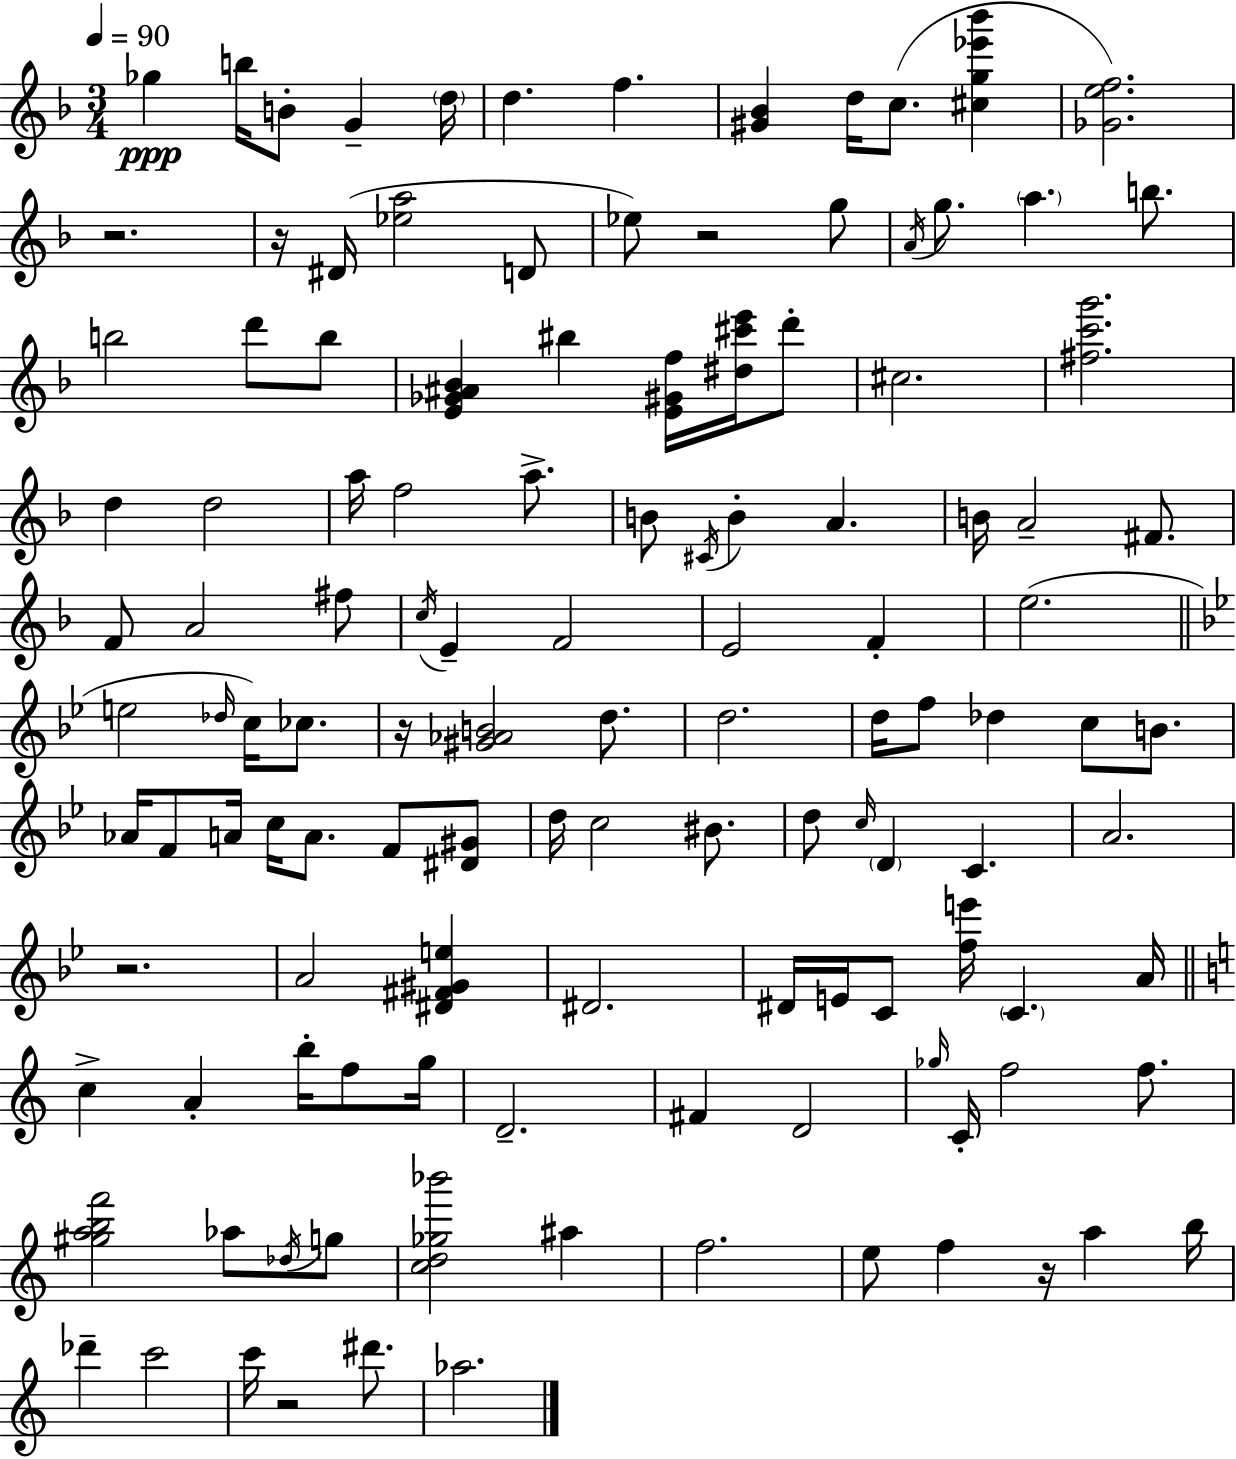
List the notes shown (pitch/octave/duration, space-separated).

Gb5/q B5/s B4/e G4/q D5/s D5/q. F5/q. [G#4,Bb4]/q D5/s C5/e. [C#5,G5,Eb6,Bb6]/q [Gb4,E5,F5]/h. R/h. R/s D#4/s [Eb5,A5]/h D4/e Eb5/e R/h G5/e {A4/s} G5/e. A5/q. B5/e. B5/h D6/e B5/e [E4,Gb4,A#4,Bb4]/q B#5/q [E4,G#4,F5]/s [D#5,C#6,E6]/s D6/e C#5/h. [F#5,C6,G6]/h. D5/q D5/h A5/s F5/h A5/e. B4/e {C#4/s} B4/q A4/q. B4/s A4/h F#4/e. F4/e A4/h F#5/e {C5/s} E4/q F4/h E4/h F4/q E5/h. E5/h {Db5/s} C5/s Cb5/e. R/s [G#4,Ab4,B4]/h D5/e. D5/h. D5/s F5/e Db5/q C5/e B4/e. Ab4/s F4/e A4/s C5/s A4/e. F4/e [D#4,G#4]/e D5/s C5/h B#4/e. D5/e {C5/s} D4/q C4/q. A4/h. R/h. A4/h [D#4,F#4,G#4,E5]/q D#4/h. D#4/s E4/s C4/e [F5,E6]/s C4/q. A4/s C5/q A4/q B5/s F5/e G5/s D4/h. F#4/q D4/h {Gb5/s} C4/s F5/h F5/e. [G#5,A5,B5,F6]/h Ab5/e {Db5/s} G5/e [C5,D5,Gb5,Bb6]/h A#5/q F5/h. E5/e F5/q R/s A5/q B5/s Db6/q C6/h C6/s R/h D#6/e. Ab5/h.